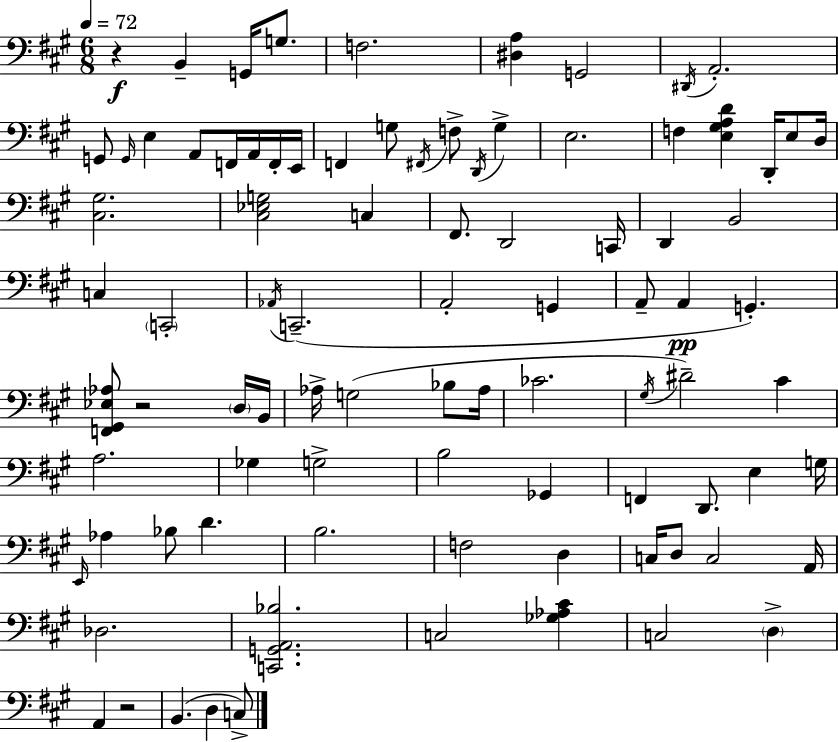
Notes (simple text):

R/q B2/q G2/s G3/e. F3/h. [D#3,A3]/q G2/h {D#2/s} A2/h. G2/e {G2/s} E3/q A2/e F2/s A2/s F2/s E2/s F2/q G3/e {F#2/s} F3/e {D2/s} G3/q E3/h. F3/q [E3,G#3,A3,D4]/q D2/s E3/e D3/s [C#3,G#3]/h. [C#3,Eb3,G3]/h C3/q F#2/e. D2/h C2/s D2/q B2/h C3/q C2/h {Ab2/s} C2/h. A2/h G2/q A2/e A2/q G2/q. [F2,G#2,Eb3,Ab3]/e R/h D3/s B2/s Ab3/s G3/h Bb3/e Ab3/s Cb4/h. {G#3/s} D#4/h C#4/q A3/h. Gb3/q G3/h B3/h Gb2/q F2/q D2/e. E3/q G3/s {E2/s} Ab3/q Bb3/e D4/q. B3/h. F3/h D3/q C3/s D3/e C3/h A2/s Db3/h. [C2,G2,A2,Bb3]/h. C3/h [Gb3,Ab3,C#4]/q C3/h D3/q A2/q R/h B2/q. D3/q C3/e